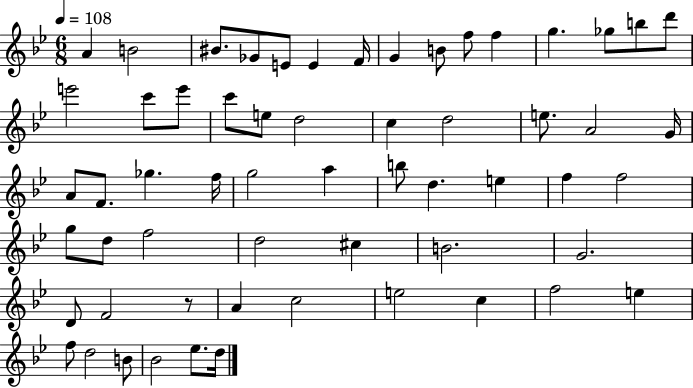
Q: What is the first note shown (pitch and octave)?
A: A4